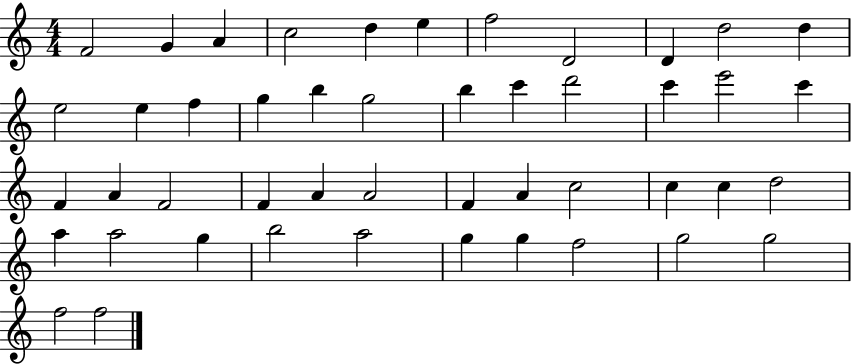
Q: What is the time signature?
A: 4/4